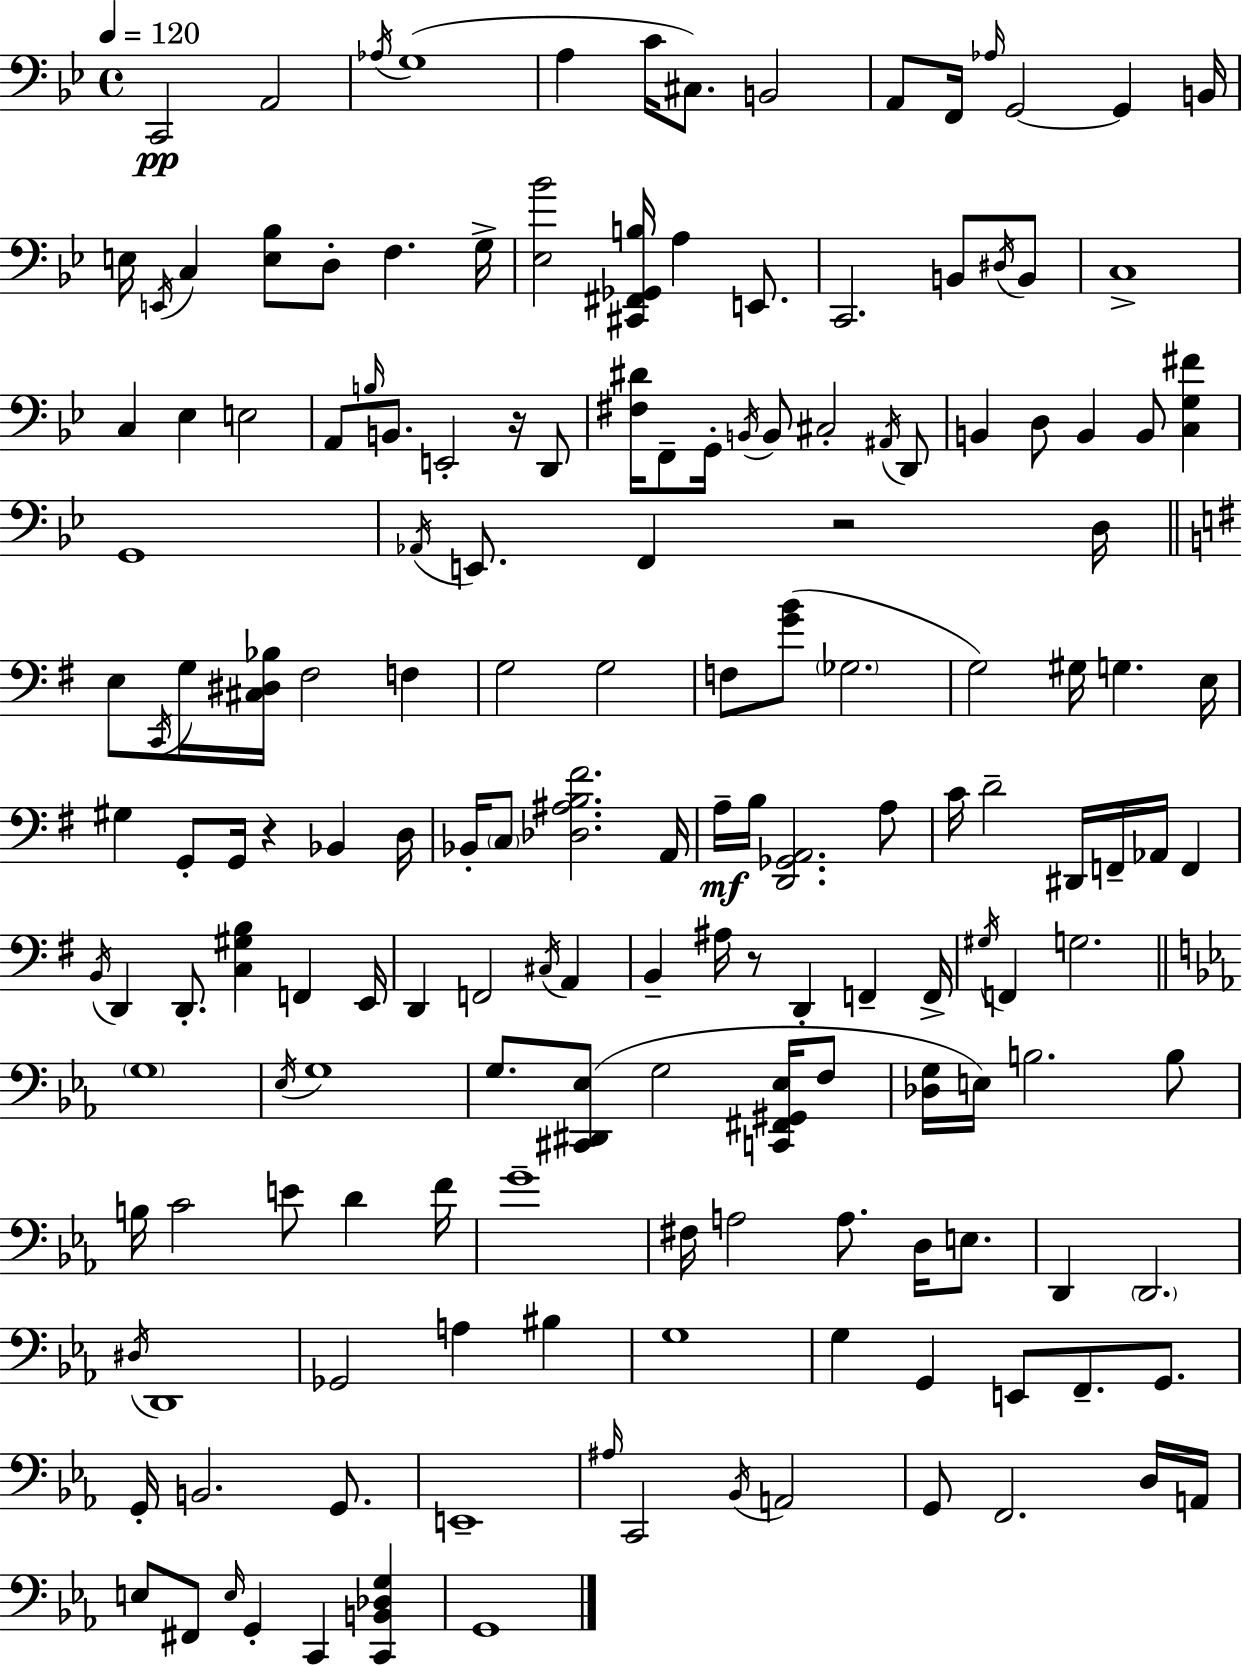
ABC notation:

X:1
T:
M:C
L:1/8
Q:1/4=120
K:Gm clef=bass
!pp!C,,4 A,,4 | {/_A,/2} (G,8 | A,2 C/2 ^C,3/2) =B,,4 | A,, F,,/2 {_A,/2} G,,4- G,,2 =B,,/2 |
=E,/2 {/=E,,/2} C,2 [=E,B,] .D, F,3 !accent!G,/2 | [E,B]4 [^C,,^F,,_G,,=B,]/2 A,2 =E,,3/2 | C,,6 =B,, {/^D,/2} =B,, | !accent!C,8 |
C,2 E,2 =E,4 | A,, {=B,/2} =B,,3/2 .=E,,4 z/2 D,, | [^F,^D]/2 !tenuto!=F,, .G,,/2 {/=B,,/2} =B,, .^C,4 {/^A,,/2} =D,, | =B,,2 D, =B,,2 =B,, [C,G,^F]2 |
G,,8 | {/_A,,/2} =E,,3/2 F,,2 z4 D,/2 ||
K:G clef=bass
E, {/C,,/2} G,/2 [^C,^D,_B,]/2 F,4 =F,2 | G,4 G,4 | =F, ([GB] _G,6 | G,4) ^G,/2 =G,3 E,/2 |
^G,2 .=G,, =G,,/2 z2 _B,,2 D,/2 | ._B,,/2 C, [_D,^A,=B,F]6 =A,,/2 | !mf!!tenuto!A,/2 B,/2 [D,,_G,,A,,]6 A, | C/2 !tenuto!D4 ^D,,/2 !tenuto!=F,,/2 _A,,/2 =F,,2 |
{/B,,/2} D,,2 .D,,3/2 [C,^G,B,]2 =F,,2 E,,/2 | D,,2 =F,,4 {/^C,/2} A,,2 | !tenuto!B,,2 ^A,/2 z .D,,2 !tenuto!=F,,2 !accent!=F,,/2 | {/^G,/2} =F,,2 =G,6 ||
K:Eb clef=bass
G,8 | {/E,/2} G,8 | G,3/2 ([^C,,^D,,E,] G,4 [=C,,^F,,^G,,E,]/2 =F, | [_D,G,]/2 =E,/2) =B,6 =B, |
=B,/2 C4 =E D2 F/2 | !tenuto!G8 | ^F,/2 =A,4 =A,3/2 D,/2 =E,3/2 | D,,2 D,,6 |
{/^D,/2} =D,,8 | _G,,4 =A,2 ^B,2 | G,8 | G,2 G,,2 =E,, !tenuto!F,,3/2 G,,3/2 |
.G,,/2 =B,,6 G,,3/2 | !tenuto!=E,,8 | {^A,/2} C,,4 {/B,,/2} =A,,4 | G,, F,,6 D,/2 =A,,/2 |
=E, ^F,, {=E,/2} .G,,2 C,,2 [C,,=B,,_D,G,]2 | G,,8 |]